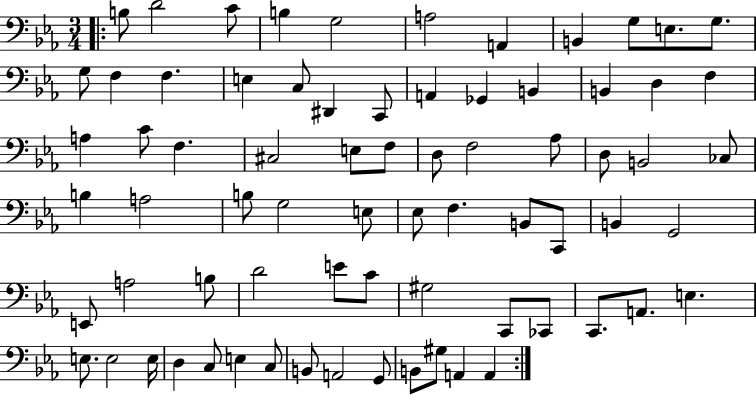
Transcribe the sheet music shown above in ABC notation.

X:1
T:
M:3/4
L:1/8
K:Eb clef=bass
|: =B, D4 C | =B,2 G,4 | =A,4 =A,,2 | =B,,2 G, =E,3/2 G,3/2 |
G, F,2 F,3 | =E,2 C, ^D,,2 C,, | =A,,2 _G,,2 =B,,2 | =B,,2 D,2 F,2 |
=A,2 C F,3 | ^C,4 =E, F, | D, F,4 A, | D, =B,,4 _C, |
=B,2 =A,4 | =B, G,4 =E, | E, F,3 =B,, C,, | =B,,2 G,,4 |
=E,, =A,4 =B, | D4 =E C | ^G,4 C,, _C,, | C,,3/2 =A,,3/2 =E,3 |
=E,3/2 =E,4 =E,/2 | D,2 C, =E,2 C, | =B,, =A,,4 G,, | =B,, ^G, =A,,2 =A,,2 :|